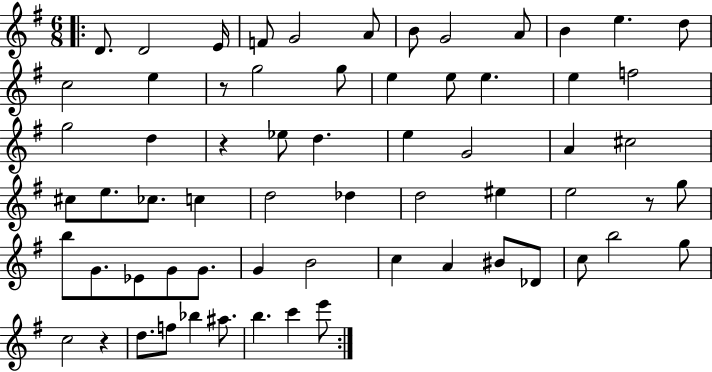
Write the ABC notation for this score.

X:1
T:
M:6/8
L:1/8
K:G
|: D3/2 D4 E/2 | =F G4 A | B G4 A | B2 e3 d |
c4 e2 | z g4 g | e2 e e3 | e2 =f4 |
g4 d2 | z2 _e d3 | e2 G4 | A2 ^c4 |
^c e3/2 _c3/2 =c2 | d4 _d2 | d4 ^e2 | e4 z g |
b G3/2 _E G G3/2 | G2 B4 | c2 A2 ^B _D | c b4 g |
c4 z2 | d3/2 =f _b2 ^a3/2 | b3 c'2 e' :|